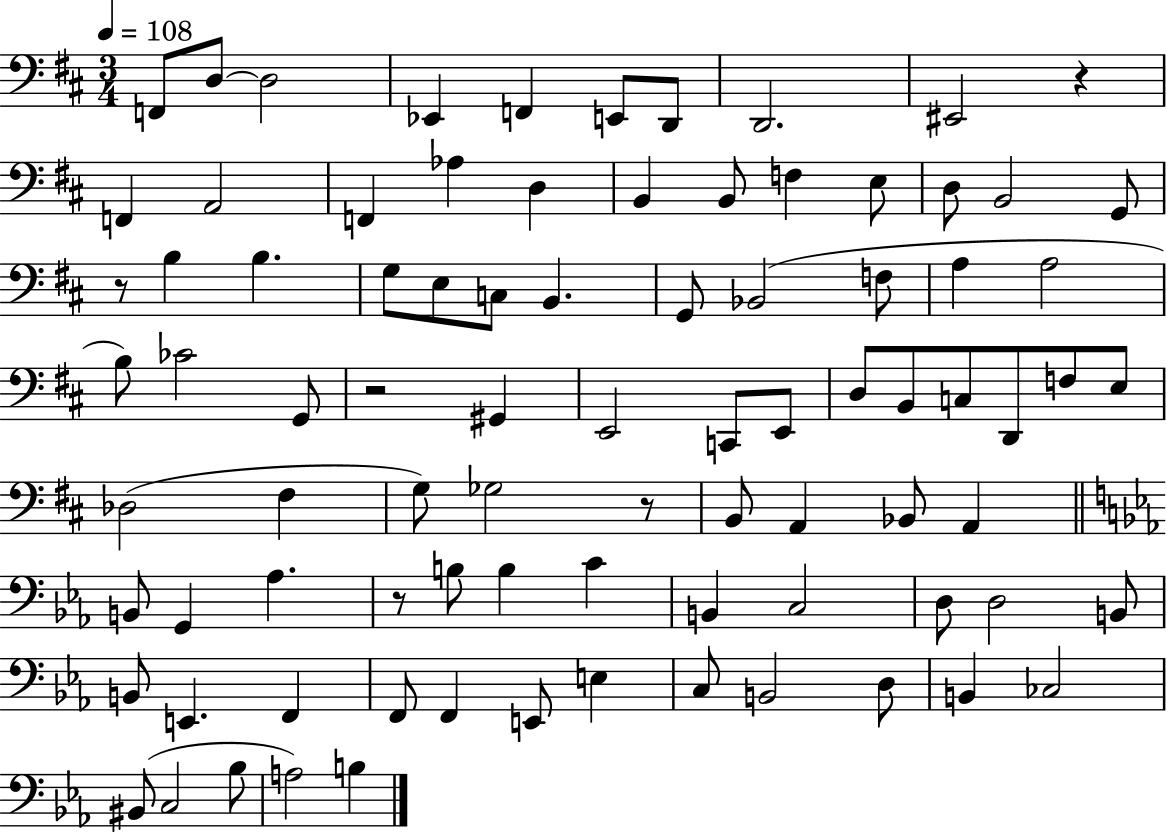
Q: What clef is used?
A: bass